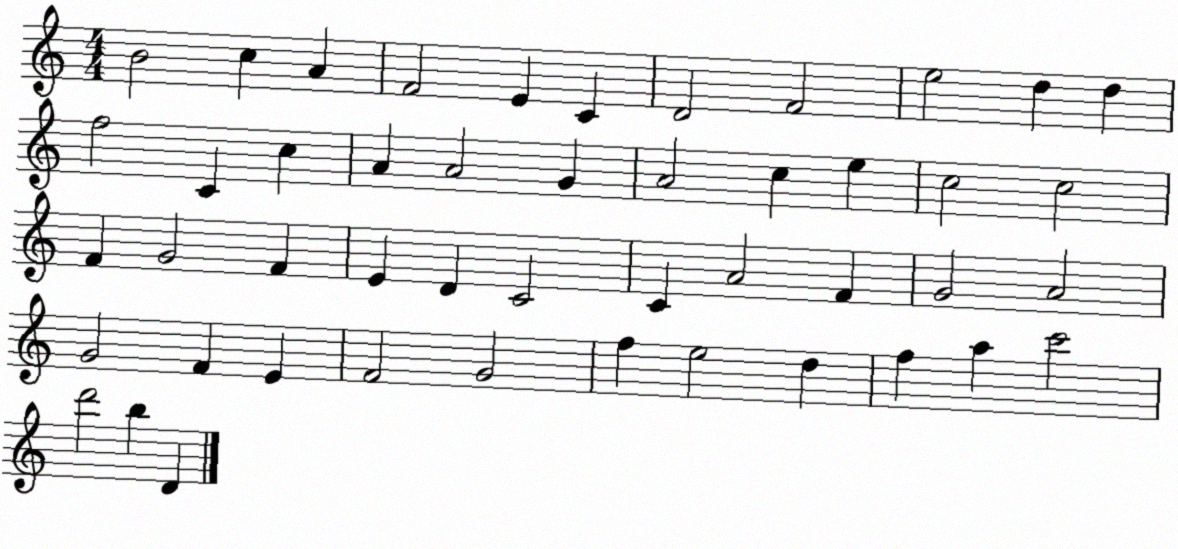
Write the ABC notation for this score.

X:1
T:
M:4/4
L:1/8
K:C
B4 c2 A2 | F4 E2 C2 | D4 F4 | e4 d2 d2 |
f4 C2 c2 | A2 A4 G2 | A4 c2 e2 | c4 c4 |
F2 G4 F2 | E2 D2 C4 | C2 A4 F2 | G4 A4 |
G4 F2 E2 | F4 G4 | f2 e4 d2 | f2 a2 c'4 |
d'4 b2 D2 |]